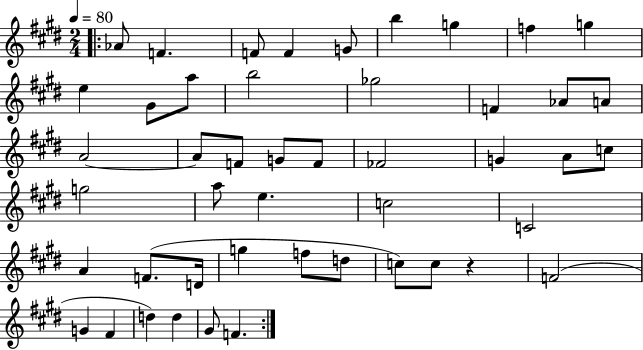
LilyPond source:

{
  \clef treble
  \numericTimeSignature
  \time 2/4
  \key e \major
  \tempo 4 = 80
  \repeat volta 2 { \bar ".|:" aes'8 f'4. | f'8 f'4 g'8 | b''4 g''4 | f''4 g''4 | \break e''4 gis'8 a''8 | b''2 | ges''2 | f'4 aes'8 a'8 | \break a'2~ | a'8 f'8 g'8 f'8 | fes'2 | g'4 a'8 c''8 | \break g''2 | a''8 e''4. | c''2 | c'2 | \break a'4 f'8.( d'16 | g''4 f''8 d''8 | c''8) c''8 r4 | f'2( | \break g'4 fis'4 | d''4) d''4 | gis'8 f'4. | }
}